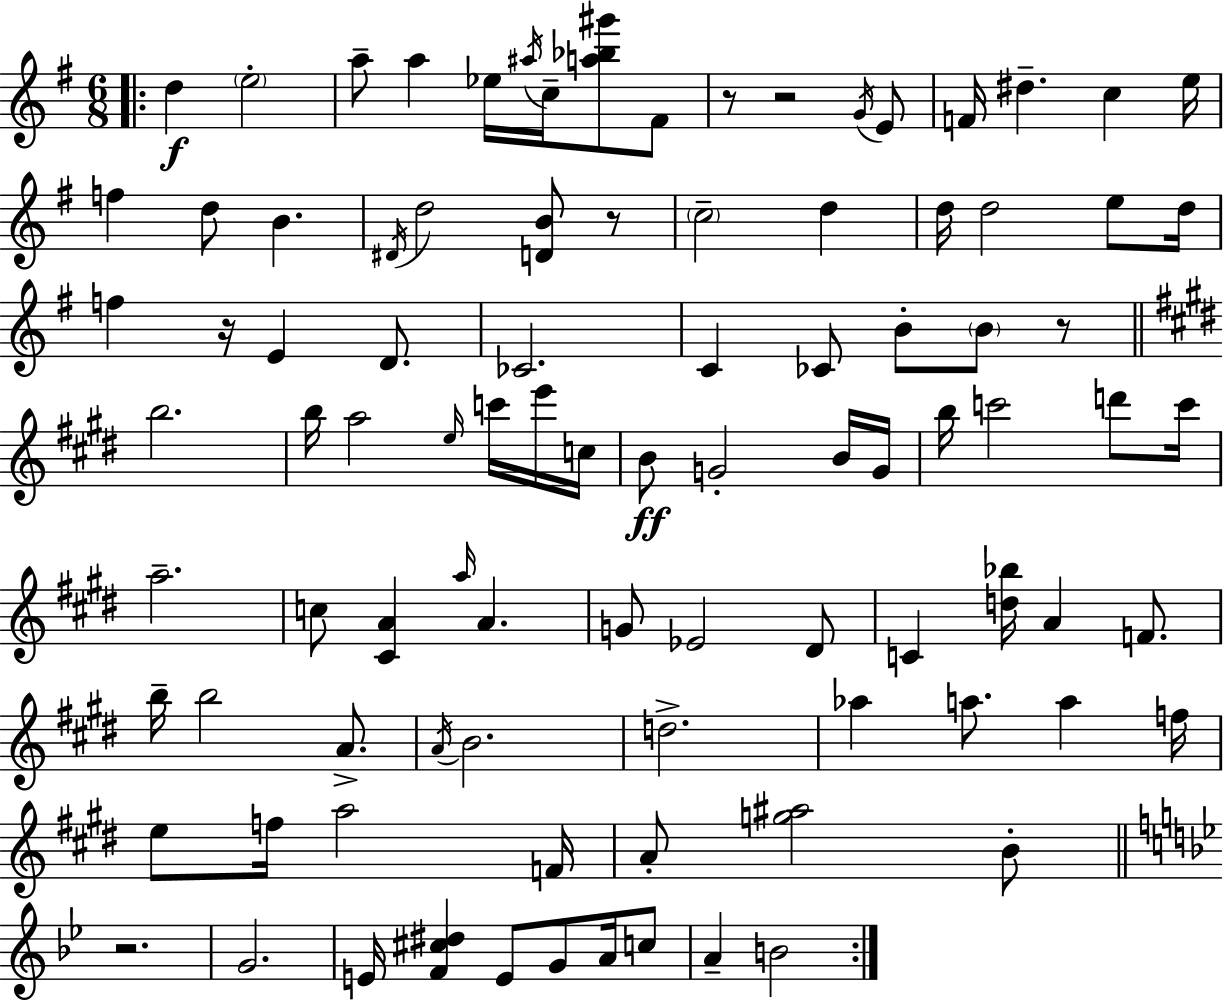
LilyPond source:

{
  \clef treble
  \numericTimeSignature
  \time 6/8
  \key g \major
  \repeat volta 2 { \bar ".|:" d''4\f \parenthesize e''2-. | a''8-- a''4 ees''16 \acciaccatura { ais''16 } c''16-- <a'' bes'' gis'''>8 fis'8 | r8 r2 \acciaccatura { g'16 } e'8 | f'16 dis''4.-- c''4 e''16 | \break f''4 d''8 b'4. | \acciaccatura { dis'16 } d''2 <d' b'>8 r8 | \parenthesize c''2-- d''4 | d''16 d''2 e''8 d''16 | \break f''4 r16 e'4 d'8. | ces'2. | c'4 ces'8 b'8-. \parenthesize b'8 r8 | \bar "||" \break \key e \major b''2. | b''16 a''2 \grace { e''16 } c'''16 e'''16 c''16 | b'8\ff g'2-. b'16 g'16 | b''16 c'''2 d'''8 c'''16 | \break a''2.-- | c''8 <cis' a'>4 \grace { a''16 } a'4. | g'8 ees'2 dis'8 | c'4 <d'' bes''>16 a'4 f'8. | \break b''16-- b''2 a'8.-> | \acciaccatura { a'16 } b'2. | d''2.-> | aes''4 a''8. a''4 f''16 | \break e''8 f''16 a''2 f'16 | a'8-. <g'' ais''>2 b'8-. | \bar "||" \break \key g \minor r2. | g'2. | e'16 <f' cis'' dis''>4 e'8 g'8 a'16 c''8 | a'4-- b'2 | \break }
}